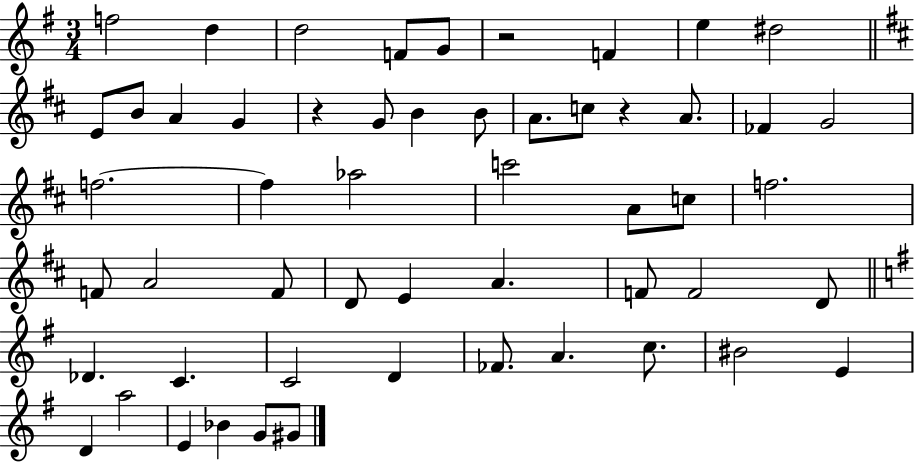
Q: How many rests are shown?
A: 3